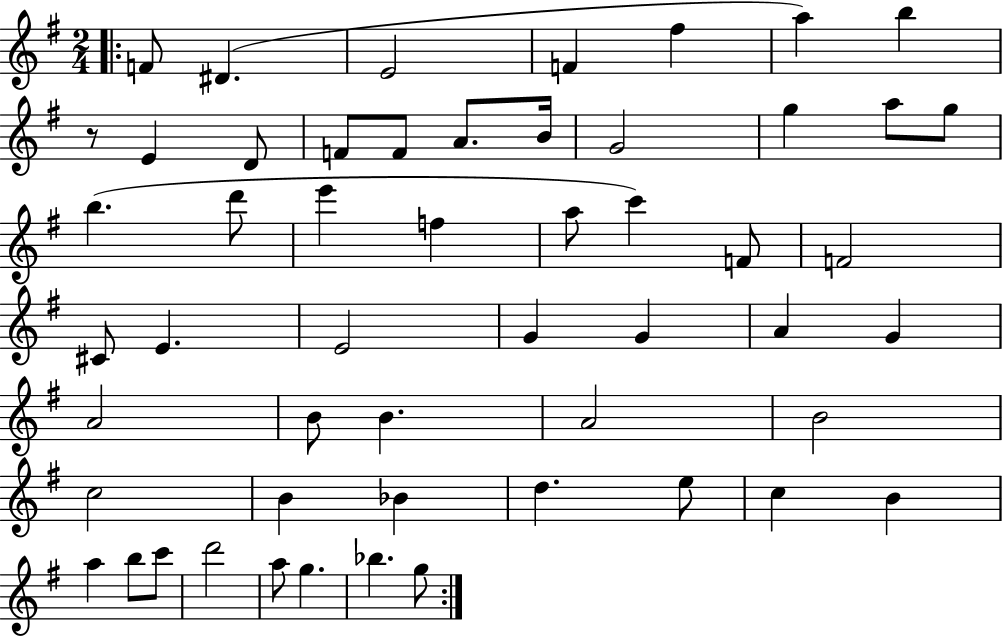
{
  \clef treble
  \numericTimeSignature
  \time 2/4
  \key g \major
  \repeat volta 2 { \bar ".|:" f'8 dis'4.( | e'2 | f'4 fis''4 | a''4) b''4 | \break r8 e'4 d'8 | f'8 f'8 a'8. b'16 | g'2 | g''4 a''8 g''8 | \break b''4.( d'''8 | e'''4 f''4 | a''8 c'''4) f'8 | f'2 | \break cis'8 e'4. | e'2 | g'4 g'4 | a'4 g'4 | \break a'2 | b'8 b'4. | a'2 | b'2 | \break c''2 | b'4 bes'4 | d''4. e''8 | c''4 b'4 | \break a''4 b''8 c'''8 | d'''2 | a''8 g''4. | bes''4. g''8 | \break }
}